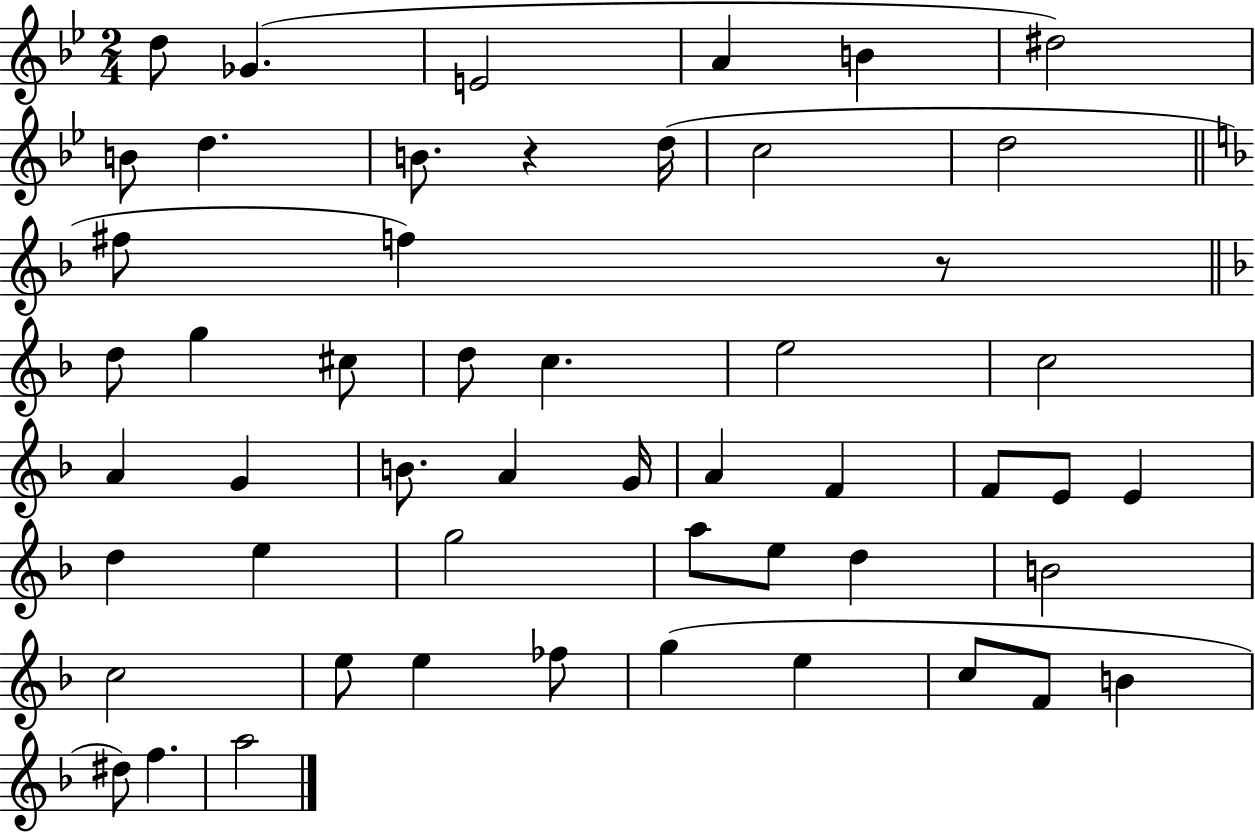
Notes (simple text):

D5/e Gb4/q. E4/h A4/q B4/q D#5/h B4/e D5/q. B4/e. R/q D5/s C5/h D5/h F#5/e F5/q R/e D5/e G5/q C#5/e D5/e C5/q. E5/h C5/h A4/q G4/q B4/e. A4/q G4/s A4/q F4/q F4/e E4/e E4/q D5/q E5/q G5/h A5/e E5/e D5/q B4/h C5/h E5/e E5/q Fb5/e G5/q E5/q C5/e F4/e B4/q D#5/e F5/q. A5/h